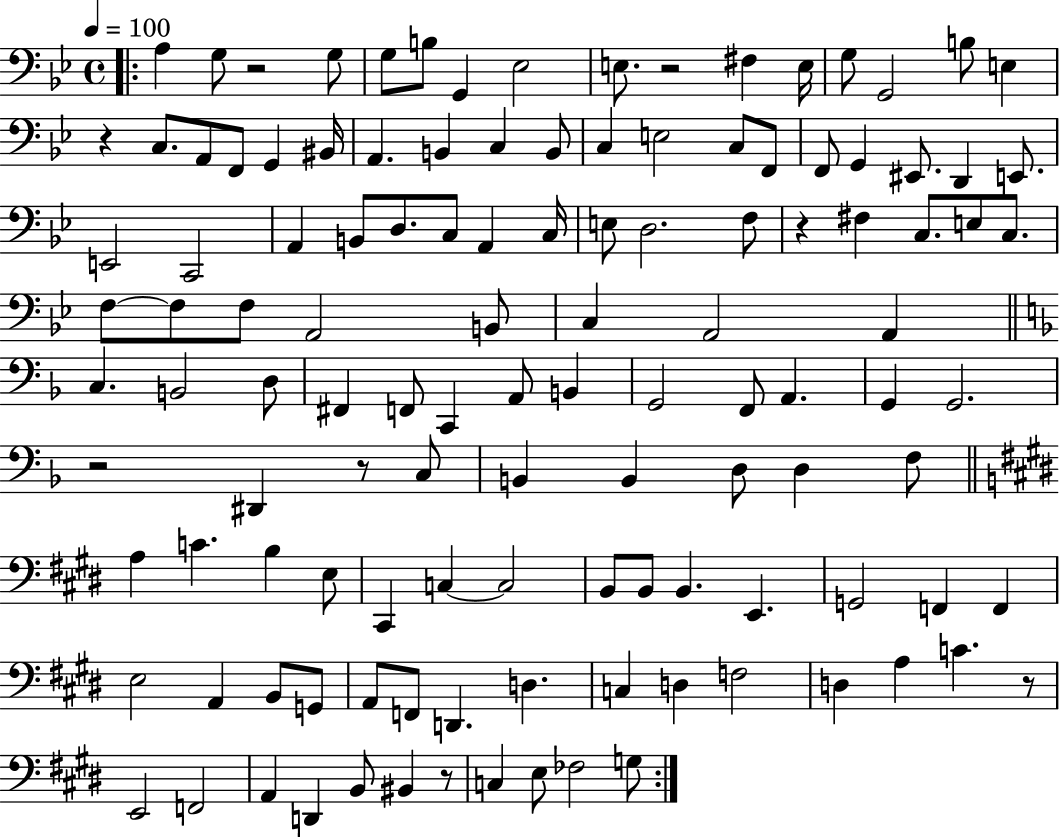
{
  \clef bass
  \time 4/4
  \defaultTimeSignature
  \key bes \major
  \tempo 4 = 100
  \repeat volta 2 { \bar ".|:" a4 g8 r2 g8 | g8 b8 g,4 ees2 | e8. r2 fis4 e16 | g8 g,2 b8 e4 | \break r4 c8. a,8 f,8 g,4 bis,16 | a,4. b,4 c4 b,8 | c4 e2 c8 f,8 | f,8 g,4 eis,8. d,4 e,8. | \break e,2 c,2 | a,4 b,8 d8. c8 a,4 c16 | e8 d2. f8 | r4 fis4 c8. e8 c8. | \break f8~ f8 f8 a,2 b,8 | c4 a,2 a,4 | \bar "||" \break \key f \major c4. b,2 d8 | fis,4 f,8 c,4 a,8 b,4 | g,2 f,8 a,4. | g,4 g,2. | \break r2 dis,4 r8 c8 | b,4 b,4 d8 d4 f8 | \bar "||" \break \key e \major a4 c'4. b4 e8 | cis,4 c4~ c2 | b,8 b,8 b,4. e,4. | g,2 f,4 f,4 | \break e2 a,4 b,8 g,8 | a,8 f,8 d,4. d4. | c4 d4 f2 | d4 a4 c'4. r8 | \break e,2 f,2 | a,4 d,4 b,8 bis,4 r8 | c4 e8 fes2 g8 | }
}